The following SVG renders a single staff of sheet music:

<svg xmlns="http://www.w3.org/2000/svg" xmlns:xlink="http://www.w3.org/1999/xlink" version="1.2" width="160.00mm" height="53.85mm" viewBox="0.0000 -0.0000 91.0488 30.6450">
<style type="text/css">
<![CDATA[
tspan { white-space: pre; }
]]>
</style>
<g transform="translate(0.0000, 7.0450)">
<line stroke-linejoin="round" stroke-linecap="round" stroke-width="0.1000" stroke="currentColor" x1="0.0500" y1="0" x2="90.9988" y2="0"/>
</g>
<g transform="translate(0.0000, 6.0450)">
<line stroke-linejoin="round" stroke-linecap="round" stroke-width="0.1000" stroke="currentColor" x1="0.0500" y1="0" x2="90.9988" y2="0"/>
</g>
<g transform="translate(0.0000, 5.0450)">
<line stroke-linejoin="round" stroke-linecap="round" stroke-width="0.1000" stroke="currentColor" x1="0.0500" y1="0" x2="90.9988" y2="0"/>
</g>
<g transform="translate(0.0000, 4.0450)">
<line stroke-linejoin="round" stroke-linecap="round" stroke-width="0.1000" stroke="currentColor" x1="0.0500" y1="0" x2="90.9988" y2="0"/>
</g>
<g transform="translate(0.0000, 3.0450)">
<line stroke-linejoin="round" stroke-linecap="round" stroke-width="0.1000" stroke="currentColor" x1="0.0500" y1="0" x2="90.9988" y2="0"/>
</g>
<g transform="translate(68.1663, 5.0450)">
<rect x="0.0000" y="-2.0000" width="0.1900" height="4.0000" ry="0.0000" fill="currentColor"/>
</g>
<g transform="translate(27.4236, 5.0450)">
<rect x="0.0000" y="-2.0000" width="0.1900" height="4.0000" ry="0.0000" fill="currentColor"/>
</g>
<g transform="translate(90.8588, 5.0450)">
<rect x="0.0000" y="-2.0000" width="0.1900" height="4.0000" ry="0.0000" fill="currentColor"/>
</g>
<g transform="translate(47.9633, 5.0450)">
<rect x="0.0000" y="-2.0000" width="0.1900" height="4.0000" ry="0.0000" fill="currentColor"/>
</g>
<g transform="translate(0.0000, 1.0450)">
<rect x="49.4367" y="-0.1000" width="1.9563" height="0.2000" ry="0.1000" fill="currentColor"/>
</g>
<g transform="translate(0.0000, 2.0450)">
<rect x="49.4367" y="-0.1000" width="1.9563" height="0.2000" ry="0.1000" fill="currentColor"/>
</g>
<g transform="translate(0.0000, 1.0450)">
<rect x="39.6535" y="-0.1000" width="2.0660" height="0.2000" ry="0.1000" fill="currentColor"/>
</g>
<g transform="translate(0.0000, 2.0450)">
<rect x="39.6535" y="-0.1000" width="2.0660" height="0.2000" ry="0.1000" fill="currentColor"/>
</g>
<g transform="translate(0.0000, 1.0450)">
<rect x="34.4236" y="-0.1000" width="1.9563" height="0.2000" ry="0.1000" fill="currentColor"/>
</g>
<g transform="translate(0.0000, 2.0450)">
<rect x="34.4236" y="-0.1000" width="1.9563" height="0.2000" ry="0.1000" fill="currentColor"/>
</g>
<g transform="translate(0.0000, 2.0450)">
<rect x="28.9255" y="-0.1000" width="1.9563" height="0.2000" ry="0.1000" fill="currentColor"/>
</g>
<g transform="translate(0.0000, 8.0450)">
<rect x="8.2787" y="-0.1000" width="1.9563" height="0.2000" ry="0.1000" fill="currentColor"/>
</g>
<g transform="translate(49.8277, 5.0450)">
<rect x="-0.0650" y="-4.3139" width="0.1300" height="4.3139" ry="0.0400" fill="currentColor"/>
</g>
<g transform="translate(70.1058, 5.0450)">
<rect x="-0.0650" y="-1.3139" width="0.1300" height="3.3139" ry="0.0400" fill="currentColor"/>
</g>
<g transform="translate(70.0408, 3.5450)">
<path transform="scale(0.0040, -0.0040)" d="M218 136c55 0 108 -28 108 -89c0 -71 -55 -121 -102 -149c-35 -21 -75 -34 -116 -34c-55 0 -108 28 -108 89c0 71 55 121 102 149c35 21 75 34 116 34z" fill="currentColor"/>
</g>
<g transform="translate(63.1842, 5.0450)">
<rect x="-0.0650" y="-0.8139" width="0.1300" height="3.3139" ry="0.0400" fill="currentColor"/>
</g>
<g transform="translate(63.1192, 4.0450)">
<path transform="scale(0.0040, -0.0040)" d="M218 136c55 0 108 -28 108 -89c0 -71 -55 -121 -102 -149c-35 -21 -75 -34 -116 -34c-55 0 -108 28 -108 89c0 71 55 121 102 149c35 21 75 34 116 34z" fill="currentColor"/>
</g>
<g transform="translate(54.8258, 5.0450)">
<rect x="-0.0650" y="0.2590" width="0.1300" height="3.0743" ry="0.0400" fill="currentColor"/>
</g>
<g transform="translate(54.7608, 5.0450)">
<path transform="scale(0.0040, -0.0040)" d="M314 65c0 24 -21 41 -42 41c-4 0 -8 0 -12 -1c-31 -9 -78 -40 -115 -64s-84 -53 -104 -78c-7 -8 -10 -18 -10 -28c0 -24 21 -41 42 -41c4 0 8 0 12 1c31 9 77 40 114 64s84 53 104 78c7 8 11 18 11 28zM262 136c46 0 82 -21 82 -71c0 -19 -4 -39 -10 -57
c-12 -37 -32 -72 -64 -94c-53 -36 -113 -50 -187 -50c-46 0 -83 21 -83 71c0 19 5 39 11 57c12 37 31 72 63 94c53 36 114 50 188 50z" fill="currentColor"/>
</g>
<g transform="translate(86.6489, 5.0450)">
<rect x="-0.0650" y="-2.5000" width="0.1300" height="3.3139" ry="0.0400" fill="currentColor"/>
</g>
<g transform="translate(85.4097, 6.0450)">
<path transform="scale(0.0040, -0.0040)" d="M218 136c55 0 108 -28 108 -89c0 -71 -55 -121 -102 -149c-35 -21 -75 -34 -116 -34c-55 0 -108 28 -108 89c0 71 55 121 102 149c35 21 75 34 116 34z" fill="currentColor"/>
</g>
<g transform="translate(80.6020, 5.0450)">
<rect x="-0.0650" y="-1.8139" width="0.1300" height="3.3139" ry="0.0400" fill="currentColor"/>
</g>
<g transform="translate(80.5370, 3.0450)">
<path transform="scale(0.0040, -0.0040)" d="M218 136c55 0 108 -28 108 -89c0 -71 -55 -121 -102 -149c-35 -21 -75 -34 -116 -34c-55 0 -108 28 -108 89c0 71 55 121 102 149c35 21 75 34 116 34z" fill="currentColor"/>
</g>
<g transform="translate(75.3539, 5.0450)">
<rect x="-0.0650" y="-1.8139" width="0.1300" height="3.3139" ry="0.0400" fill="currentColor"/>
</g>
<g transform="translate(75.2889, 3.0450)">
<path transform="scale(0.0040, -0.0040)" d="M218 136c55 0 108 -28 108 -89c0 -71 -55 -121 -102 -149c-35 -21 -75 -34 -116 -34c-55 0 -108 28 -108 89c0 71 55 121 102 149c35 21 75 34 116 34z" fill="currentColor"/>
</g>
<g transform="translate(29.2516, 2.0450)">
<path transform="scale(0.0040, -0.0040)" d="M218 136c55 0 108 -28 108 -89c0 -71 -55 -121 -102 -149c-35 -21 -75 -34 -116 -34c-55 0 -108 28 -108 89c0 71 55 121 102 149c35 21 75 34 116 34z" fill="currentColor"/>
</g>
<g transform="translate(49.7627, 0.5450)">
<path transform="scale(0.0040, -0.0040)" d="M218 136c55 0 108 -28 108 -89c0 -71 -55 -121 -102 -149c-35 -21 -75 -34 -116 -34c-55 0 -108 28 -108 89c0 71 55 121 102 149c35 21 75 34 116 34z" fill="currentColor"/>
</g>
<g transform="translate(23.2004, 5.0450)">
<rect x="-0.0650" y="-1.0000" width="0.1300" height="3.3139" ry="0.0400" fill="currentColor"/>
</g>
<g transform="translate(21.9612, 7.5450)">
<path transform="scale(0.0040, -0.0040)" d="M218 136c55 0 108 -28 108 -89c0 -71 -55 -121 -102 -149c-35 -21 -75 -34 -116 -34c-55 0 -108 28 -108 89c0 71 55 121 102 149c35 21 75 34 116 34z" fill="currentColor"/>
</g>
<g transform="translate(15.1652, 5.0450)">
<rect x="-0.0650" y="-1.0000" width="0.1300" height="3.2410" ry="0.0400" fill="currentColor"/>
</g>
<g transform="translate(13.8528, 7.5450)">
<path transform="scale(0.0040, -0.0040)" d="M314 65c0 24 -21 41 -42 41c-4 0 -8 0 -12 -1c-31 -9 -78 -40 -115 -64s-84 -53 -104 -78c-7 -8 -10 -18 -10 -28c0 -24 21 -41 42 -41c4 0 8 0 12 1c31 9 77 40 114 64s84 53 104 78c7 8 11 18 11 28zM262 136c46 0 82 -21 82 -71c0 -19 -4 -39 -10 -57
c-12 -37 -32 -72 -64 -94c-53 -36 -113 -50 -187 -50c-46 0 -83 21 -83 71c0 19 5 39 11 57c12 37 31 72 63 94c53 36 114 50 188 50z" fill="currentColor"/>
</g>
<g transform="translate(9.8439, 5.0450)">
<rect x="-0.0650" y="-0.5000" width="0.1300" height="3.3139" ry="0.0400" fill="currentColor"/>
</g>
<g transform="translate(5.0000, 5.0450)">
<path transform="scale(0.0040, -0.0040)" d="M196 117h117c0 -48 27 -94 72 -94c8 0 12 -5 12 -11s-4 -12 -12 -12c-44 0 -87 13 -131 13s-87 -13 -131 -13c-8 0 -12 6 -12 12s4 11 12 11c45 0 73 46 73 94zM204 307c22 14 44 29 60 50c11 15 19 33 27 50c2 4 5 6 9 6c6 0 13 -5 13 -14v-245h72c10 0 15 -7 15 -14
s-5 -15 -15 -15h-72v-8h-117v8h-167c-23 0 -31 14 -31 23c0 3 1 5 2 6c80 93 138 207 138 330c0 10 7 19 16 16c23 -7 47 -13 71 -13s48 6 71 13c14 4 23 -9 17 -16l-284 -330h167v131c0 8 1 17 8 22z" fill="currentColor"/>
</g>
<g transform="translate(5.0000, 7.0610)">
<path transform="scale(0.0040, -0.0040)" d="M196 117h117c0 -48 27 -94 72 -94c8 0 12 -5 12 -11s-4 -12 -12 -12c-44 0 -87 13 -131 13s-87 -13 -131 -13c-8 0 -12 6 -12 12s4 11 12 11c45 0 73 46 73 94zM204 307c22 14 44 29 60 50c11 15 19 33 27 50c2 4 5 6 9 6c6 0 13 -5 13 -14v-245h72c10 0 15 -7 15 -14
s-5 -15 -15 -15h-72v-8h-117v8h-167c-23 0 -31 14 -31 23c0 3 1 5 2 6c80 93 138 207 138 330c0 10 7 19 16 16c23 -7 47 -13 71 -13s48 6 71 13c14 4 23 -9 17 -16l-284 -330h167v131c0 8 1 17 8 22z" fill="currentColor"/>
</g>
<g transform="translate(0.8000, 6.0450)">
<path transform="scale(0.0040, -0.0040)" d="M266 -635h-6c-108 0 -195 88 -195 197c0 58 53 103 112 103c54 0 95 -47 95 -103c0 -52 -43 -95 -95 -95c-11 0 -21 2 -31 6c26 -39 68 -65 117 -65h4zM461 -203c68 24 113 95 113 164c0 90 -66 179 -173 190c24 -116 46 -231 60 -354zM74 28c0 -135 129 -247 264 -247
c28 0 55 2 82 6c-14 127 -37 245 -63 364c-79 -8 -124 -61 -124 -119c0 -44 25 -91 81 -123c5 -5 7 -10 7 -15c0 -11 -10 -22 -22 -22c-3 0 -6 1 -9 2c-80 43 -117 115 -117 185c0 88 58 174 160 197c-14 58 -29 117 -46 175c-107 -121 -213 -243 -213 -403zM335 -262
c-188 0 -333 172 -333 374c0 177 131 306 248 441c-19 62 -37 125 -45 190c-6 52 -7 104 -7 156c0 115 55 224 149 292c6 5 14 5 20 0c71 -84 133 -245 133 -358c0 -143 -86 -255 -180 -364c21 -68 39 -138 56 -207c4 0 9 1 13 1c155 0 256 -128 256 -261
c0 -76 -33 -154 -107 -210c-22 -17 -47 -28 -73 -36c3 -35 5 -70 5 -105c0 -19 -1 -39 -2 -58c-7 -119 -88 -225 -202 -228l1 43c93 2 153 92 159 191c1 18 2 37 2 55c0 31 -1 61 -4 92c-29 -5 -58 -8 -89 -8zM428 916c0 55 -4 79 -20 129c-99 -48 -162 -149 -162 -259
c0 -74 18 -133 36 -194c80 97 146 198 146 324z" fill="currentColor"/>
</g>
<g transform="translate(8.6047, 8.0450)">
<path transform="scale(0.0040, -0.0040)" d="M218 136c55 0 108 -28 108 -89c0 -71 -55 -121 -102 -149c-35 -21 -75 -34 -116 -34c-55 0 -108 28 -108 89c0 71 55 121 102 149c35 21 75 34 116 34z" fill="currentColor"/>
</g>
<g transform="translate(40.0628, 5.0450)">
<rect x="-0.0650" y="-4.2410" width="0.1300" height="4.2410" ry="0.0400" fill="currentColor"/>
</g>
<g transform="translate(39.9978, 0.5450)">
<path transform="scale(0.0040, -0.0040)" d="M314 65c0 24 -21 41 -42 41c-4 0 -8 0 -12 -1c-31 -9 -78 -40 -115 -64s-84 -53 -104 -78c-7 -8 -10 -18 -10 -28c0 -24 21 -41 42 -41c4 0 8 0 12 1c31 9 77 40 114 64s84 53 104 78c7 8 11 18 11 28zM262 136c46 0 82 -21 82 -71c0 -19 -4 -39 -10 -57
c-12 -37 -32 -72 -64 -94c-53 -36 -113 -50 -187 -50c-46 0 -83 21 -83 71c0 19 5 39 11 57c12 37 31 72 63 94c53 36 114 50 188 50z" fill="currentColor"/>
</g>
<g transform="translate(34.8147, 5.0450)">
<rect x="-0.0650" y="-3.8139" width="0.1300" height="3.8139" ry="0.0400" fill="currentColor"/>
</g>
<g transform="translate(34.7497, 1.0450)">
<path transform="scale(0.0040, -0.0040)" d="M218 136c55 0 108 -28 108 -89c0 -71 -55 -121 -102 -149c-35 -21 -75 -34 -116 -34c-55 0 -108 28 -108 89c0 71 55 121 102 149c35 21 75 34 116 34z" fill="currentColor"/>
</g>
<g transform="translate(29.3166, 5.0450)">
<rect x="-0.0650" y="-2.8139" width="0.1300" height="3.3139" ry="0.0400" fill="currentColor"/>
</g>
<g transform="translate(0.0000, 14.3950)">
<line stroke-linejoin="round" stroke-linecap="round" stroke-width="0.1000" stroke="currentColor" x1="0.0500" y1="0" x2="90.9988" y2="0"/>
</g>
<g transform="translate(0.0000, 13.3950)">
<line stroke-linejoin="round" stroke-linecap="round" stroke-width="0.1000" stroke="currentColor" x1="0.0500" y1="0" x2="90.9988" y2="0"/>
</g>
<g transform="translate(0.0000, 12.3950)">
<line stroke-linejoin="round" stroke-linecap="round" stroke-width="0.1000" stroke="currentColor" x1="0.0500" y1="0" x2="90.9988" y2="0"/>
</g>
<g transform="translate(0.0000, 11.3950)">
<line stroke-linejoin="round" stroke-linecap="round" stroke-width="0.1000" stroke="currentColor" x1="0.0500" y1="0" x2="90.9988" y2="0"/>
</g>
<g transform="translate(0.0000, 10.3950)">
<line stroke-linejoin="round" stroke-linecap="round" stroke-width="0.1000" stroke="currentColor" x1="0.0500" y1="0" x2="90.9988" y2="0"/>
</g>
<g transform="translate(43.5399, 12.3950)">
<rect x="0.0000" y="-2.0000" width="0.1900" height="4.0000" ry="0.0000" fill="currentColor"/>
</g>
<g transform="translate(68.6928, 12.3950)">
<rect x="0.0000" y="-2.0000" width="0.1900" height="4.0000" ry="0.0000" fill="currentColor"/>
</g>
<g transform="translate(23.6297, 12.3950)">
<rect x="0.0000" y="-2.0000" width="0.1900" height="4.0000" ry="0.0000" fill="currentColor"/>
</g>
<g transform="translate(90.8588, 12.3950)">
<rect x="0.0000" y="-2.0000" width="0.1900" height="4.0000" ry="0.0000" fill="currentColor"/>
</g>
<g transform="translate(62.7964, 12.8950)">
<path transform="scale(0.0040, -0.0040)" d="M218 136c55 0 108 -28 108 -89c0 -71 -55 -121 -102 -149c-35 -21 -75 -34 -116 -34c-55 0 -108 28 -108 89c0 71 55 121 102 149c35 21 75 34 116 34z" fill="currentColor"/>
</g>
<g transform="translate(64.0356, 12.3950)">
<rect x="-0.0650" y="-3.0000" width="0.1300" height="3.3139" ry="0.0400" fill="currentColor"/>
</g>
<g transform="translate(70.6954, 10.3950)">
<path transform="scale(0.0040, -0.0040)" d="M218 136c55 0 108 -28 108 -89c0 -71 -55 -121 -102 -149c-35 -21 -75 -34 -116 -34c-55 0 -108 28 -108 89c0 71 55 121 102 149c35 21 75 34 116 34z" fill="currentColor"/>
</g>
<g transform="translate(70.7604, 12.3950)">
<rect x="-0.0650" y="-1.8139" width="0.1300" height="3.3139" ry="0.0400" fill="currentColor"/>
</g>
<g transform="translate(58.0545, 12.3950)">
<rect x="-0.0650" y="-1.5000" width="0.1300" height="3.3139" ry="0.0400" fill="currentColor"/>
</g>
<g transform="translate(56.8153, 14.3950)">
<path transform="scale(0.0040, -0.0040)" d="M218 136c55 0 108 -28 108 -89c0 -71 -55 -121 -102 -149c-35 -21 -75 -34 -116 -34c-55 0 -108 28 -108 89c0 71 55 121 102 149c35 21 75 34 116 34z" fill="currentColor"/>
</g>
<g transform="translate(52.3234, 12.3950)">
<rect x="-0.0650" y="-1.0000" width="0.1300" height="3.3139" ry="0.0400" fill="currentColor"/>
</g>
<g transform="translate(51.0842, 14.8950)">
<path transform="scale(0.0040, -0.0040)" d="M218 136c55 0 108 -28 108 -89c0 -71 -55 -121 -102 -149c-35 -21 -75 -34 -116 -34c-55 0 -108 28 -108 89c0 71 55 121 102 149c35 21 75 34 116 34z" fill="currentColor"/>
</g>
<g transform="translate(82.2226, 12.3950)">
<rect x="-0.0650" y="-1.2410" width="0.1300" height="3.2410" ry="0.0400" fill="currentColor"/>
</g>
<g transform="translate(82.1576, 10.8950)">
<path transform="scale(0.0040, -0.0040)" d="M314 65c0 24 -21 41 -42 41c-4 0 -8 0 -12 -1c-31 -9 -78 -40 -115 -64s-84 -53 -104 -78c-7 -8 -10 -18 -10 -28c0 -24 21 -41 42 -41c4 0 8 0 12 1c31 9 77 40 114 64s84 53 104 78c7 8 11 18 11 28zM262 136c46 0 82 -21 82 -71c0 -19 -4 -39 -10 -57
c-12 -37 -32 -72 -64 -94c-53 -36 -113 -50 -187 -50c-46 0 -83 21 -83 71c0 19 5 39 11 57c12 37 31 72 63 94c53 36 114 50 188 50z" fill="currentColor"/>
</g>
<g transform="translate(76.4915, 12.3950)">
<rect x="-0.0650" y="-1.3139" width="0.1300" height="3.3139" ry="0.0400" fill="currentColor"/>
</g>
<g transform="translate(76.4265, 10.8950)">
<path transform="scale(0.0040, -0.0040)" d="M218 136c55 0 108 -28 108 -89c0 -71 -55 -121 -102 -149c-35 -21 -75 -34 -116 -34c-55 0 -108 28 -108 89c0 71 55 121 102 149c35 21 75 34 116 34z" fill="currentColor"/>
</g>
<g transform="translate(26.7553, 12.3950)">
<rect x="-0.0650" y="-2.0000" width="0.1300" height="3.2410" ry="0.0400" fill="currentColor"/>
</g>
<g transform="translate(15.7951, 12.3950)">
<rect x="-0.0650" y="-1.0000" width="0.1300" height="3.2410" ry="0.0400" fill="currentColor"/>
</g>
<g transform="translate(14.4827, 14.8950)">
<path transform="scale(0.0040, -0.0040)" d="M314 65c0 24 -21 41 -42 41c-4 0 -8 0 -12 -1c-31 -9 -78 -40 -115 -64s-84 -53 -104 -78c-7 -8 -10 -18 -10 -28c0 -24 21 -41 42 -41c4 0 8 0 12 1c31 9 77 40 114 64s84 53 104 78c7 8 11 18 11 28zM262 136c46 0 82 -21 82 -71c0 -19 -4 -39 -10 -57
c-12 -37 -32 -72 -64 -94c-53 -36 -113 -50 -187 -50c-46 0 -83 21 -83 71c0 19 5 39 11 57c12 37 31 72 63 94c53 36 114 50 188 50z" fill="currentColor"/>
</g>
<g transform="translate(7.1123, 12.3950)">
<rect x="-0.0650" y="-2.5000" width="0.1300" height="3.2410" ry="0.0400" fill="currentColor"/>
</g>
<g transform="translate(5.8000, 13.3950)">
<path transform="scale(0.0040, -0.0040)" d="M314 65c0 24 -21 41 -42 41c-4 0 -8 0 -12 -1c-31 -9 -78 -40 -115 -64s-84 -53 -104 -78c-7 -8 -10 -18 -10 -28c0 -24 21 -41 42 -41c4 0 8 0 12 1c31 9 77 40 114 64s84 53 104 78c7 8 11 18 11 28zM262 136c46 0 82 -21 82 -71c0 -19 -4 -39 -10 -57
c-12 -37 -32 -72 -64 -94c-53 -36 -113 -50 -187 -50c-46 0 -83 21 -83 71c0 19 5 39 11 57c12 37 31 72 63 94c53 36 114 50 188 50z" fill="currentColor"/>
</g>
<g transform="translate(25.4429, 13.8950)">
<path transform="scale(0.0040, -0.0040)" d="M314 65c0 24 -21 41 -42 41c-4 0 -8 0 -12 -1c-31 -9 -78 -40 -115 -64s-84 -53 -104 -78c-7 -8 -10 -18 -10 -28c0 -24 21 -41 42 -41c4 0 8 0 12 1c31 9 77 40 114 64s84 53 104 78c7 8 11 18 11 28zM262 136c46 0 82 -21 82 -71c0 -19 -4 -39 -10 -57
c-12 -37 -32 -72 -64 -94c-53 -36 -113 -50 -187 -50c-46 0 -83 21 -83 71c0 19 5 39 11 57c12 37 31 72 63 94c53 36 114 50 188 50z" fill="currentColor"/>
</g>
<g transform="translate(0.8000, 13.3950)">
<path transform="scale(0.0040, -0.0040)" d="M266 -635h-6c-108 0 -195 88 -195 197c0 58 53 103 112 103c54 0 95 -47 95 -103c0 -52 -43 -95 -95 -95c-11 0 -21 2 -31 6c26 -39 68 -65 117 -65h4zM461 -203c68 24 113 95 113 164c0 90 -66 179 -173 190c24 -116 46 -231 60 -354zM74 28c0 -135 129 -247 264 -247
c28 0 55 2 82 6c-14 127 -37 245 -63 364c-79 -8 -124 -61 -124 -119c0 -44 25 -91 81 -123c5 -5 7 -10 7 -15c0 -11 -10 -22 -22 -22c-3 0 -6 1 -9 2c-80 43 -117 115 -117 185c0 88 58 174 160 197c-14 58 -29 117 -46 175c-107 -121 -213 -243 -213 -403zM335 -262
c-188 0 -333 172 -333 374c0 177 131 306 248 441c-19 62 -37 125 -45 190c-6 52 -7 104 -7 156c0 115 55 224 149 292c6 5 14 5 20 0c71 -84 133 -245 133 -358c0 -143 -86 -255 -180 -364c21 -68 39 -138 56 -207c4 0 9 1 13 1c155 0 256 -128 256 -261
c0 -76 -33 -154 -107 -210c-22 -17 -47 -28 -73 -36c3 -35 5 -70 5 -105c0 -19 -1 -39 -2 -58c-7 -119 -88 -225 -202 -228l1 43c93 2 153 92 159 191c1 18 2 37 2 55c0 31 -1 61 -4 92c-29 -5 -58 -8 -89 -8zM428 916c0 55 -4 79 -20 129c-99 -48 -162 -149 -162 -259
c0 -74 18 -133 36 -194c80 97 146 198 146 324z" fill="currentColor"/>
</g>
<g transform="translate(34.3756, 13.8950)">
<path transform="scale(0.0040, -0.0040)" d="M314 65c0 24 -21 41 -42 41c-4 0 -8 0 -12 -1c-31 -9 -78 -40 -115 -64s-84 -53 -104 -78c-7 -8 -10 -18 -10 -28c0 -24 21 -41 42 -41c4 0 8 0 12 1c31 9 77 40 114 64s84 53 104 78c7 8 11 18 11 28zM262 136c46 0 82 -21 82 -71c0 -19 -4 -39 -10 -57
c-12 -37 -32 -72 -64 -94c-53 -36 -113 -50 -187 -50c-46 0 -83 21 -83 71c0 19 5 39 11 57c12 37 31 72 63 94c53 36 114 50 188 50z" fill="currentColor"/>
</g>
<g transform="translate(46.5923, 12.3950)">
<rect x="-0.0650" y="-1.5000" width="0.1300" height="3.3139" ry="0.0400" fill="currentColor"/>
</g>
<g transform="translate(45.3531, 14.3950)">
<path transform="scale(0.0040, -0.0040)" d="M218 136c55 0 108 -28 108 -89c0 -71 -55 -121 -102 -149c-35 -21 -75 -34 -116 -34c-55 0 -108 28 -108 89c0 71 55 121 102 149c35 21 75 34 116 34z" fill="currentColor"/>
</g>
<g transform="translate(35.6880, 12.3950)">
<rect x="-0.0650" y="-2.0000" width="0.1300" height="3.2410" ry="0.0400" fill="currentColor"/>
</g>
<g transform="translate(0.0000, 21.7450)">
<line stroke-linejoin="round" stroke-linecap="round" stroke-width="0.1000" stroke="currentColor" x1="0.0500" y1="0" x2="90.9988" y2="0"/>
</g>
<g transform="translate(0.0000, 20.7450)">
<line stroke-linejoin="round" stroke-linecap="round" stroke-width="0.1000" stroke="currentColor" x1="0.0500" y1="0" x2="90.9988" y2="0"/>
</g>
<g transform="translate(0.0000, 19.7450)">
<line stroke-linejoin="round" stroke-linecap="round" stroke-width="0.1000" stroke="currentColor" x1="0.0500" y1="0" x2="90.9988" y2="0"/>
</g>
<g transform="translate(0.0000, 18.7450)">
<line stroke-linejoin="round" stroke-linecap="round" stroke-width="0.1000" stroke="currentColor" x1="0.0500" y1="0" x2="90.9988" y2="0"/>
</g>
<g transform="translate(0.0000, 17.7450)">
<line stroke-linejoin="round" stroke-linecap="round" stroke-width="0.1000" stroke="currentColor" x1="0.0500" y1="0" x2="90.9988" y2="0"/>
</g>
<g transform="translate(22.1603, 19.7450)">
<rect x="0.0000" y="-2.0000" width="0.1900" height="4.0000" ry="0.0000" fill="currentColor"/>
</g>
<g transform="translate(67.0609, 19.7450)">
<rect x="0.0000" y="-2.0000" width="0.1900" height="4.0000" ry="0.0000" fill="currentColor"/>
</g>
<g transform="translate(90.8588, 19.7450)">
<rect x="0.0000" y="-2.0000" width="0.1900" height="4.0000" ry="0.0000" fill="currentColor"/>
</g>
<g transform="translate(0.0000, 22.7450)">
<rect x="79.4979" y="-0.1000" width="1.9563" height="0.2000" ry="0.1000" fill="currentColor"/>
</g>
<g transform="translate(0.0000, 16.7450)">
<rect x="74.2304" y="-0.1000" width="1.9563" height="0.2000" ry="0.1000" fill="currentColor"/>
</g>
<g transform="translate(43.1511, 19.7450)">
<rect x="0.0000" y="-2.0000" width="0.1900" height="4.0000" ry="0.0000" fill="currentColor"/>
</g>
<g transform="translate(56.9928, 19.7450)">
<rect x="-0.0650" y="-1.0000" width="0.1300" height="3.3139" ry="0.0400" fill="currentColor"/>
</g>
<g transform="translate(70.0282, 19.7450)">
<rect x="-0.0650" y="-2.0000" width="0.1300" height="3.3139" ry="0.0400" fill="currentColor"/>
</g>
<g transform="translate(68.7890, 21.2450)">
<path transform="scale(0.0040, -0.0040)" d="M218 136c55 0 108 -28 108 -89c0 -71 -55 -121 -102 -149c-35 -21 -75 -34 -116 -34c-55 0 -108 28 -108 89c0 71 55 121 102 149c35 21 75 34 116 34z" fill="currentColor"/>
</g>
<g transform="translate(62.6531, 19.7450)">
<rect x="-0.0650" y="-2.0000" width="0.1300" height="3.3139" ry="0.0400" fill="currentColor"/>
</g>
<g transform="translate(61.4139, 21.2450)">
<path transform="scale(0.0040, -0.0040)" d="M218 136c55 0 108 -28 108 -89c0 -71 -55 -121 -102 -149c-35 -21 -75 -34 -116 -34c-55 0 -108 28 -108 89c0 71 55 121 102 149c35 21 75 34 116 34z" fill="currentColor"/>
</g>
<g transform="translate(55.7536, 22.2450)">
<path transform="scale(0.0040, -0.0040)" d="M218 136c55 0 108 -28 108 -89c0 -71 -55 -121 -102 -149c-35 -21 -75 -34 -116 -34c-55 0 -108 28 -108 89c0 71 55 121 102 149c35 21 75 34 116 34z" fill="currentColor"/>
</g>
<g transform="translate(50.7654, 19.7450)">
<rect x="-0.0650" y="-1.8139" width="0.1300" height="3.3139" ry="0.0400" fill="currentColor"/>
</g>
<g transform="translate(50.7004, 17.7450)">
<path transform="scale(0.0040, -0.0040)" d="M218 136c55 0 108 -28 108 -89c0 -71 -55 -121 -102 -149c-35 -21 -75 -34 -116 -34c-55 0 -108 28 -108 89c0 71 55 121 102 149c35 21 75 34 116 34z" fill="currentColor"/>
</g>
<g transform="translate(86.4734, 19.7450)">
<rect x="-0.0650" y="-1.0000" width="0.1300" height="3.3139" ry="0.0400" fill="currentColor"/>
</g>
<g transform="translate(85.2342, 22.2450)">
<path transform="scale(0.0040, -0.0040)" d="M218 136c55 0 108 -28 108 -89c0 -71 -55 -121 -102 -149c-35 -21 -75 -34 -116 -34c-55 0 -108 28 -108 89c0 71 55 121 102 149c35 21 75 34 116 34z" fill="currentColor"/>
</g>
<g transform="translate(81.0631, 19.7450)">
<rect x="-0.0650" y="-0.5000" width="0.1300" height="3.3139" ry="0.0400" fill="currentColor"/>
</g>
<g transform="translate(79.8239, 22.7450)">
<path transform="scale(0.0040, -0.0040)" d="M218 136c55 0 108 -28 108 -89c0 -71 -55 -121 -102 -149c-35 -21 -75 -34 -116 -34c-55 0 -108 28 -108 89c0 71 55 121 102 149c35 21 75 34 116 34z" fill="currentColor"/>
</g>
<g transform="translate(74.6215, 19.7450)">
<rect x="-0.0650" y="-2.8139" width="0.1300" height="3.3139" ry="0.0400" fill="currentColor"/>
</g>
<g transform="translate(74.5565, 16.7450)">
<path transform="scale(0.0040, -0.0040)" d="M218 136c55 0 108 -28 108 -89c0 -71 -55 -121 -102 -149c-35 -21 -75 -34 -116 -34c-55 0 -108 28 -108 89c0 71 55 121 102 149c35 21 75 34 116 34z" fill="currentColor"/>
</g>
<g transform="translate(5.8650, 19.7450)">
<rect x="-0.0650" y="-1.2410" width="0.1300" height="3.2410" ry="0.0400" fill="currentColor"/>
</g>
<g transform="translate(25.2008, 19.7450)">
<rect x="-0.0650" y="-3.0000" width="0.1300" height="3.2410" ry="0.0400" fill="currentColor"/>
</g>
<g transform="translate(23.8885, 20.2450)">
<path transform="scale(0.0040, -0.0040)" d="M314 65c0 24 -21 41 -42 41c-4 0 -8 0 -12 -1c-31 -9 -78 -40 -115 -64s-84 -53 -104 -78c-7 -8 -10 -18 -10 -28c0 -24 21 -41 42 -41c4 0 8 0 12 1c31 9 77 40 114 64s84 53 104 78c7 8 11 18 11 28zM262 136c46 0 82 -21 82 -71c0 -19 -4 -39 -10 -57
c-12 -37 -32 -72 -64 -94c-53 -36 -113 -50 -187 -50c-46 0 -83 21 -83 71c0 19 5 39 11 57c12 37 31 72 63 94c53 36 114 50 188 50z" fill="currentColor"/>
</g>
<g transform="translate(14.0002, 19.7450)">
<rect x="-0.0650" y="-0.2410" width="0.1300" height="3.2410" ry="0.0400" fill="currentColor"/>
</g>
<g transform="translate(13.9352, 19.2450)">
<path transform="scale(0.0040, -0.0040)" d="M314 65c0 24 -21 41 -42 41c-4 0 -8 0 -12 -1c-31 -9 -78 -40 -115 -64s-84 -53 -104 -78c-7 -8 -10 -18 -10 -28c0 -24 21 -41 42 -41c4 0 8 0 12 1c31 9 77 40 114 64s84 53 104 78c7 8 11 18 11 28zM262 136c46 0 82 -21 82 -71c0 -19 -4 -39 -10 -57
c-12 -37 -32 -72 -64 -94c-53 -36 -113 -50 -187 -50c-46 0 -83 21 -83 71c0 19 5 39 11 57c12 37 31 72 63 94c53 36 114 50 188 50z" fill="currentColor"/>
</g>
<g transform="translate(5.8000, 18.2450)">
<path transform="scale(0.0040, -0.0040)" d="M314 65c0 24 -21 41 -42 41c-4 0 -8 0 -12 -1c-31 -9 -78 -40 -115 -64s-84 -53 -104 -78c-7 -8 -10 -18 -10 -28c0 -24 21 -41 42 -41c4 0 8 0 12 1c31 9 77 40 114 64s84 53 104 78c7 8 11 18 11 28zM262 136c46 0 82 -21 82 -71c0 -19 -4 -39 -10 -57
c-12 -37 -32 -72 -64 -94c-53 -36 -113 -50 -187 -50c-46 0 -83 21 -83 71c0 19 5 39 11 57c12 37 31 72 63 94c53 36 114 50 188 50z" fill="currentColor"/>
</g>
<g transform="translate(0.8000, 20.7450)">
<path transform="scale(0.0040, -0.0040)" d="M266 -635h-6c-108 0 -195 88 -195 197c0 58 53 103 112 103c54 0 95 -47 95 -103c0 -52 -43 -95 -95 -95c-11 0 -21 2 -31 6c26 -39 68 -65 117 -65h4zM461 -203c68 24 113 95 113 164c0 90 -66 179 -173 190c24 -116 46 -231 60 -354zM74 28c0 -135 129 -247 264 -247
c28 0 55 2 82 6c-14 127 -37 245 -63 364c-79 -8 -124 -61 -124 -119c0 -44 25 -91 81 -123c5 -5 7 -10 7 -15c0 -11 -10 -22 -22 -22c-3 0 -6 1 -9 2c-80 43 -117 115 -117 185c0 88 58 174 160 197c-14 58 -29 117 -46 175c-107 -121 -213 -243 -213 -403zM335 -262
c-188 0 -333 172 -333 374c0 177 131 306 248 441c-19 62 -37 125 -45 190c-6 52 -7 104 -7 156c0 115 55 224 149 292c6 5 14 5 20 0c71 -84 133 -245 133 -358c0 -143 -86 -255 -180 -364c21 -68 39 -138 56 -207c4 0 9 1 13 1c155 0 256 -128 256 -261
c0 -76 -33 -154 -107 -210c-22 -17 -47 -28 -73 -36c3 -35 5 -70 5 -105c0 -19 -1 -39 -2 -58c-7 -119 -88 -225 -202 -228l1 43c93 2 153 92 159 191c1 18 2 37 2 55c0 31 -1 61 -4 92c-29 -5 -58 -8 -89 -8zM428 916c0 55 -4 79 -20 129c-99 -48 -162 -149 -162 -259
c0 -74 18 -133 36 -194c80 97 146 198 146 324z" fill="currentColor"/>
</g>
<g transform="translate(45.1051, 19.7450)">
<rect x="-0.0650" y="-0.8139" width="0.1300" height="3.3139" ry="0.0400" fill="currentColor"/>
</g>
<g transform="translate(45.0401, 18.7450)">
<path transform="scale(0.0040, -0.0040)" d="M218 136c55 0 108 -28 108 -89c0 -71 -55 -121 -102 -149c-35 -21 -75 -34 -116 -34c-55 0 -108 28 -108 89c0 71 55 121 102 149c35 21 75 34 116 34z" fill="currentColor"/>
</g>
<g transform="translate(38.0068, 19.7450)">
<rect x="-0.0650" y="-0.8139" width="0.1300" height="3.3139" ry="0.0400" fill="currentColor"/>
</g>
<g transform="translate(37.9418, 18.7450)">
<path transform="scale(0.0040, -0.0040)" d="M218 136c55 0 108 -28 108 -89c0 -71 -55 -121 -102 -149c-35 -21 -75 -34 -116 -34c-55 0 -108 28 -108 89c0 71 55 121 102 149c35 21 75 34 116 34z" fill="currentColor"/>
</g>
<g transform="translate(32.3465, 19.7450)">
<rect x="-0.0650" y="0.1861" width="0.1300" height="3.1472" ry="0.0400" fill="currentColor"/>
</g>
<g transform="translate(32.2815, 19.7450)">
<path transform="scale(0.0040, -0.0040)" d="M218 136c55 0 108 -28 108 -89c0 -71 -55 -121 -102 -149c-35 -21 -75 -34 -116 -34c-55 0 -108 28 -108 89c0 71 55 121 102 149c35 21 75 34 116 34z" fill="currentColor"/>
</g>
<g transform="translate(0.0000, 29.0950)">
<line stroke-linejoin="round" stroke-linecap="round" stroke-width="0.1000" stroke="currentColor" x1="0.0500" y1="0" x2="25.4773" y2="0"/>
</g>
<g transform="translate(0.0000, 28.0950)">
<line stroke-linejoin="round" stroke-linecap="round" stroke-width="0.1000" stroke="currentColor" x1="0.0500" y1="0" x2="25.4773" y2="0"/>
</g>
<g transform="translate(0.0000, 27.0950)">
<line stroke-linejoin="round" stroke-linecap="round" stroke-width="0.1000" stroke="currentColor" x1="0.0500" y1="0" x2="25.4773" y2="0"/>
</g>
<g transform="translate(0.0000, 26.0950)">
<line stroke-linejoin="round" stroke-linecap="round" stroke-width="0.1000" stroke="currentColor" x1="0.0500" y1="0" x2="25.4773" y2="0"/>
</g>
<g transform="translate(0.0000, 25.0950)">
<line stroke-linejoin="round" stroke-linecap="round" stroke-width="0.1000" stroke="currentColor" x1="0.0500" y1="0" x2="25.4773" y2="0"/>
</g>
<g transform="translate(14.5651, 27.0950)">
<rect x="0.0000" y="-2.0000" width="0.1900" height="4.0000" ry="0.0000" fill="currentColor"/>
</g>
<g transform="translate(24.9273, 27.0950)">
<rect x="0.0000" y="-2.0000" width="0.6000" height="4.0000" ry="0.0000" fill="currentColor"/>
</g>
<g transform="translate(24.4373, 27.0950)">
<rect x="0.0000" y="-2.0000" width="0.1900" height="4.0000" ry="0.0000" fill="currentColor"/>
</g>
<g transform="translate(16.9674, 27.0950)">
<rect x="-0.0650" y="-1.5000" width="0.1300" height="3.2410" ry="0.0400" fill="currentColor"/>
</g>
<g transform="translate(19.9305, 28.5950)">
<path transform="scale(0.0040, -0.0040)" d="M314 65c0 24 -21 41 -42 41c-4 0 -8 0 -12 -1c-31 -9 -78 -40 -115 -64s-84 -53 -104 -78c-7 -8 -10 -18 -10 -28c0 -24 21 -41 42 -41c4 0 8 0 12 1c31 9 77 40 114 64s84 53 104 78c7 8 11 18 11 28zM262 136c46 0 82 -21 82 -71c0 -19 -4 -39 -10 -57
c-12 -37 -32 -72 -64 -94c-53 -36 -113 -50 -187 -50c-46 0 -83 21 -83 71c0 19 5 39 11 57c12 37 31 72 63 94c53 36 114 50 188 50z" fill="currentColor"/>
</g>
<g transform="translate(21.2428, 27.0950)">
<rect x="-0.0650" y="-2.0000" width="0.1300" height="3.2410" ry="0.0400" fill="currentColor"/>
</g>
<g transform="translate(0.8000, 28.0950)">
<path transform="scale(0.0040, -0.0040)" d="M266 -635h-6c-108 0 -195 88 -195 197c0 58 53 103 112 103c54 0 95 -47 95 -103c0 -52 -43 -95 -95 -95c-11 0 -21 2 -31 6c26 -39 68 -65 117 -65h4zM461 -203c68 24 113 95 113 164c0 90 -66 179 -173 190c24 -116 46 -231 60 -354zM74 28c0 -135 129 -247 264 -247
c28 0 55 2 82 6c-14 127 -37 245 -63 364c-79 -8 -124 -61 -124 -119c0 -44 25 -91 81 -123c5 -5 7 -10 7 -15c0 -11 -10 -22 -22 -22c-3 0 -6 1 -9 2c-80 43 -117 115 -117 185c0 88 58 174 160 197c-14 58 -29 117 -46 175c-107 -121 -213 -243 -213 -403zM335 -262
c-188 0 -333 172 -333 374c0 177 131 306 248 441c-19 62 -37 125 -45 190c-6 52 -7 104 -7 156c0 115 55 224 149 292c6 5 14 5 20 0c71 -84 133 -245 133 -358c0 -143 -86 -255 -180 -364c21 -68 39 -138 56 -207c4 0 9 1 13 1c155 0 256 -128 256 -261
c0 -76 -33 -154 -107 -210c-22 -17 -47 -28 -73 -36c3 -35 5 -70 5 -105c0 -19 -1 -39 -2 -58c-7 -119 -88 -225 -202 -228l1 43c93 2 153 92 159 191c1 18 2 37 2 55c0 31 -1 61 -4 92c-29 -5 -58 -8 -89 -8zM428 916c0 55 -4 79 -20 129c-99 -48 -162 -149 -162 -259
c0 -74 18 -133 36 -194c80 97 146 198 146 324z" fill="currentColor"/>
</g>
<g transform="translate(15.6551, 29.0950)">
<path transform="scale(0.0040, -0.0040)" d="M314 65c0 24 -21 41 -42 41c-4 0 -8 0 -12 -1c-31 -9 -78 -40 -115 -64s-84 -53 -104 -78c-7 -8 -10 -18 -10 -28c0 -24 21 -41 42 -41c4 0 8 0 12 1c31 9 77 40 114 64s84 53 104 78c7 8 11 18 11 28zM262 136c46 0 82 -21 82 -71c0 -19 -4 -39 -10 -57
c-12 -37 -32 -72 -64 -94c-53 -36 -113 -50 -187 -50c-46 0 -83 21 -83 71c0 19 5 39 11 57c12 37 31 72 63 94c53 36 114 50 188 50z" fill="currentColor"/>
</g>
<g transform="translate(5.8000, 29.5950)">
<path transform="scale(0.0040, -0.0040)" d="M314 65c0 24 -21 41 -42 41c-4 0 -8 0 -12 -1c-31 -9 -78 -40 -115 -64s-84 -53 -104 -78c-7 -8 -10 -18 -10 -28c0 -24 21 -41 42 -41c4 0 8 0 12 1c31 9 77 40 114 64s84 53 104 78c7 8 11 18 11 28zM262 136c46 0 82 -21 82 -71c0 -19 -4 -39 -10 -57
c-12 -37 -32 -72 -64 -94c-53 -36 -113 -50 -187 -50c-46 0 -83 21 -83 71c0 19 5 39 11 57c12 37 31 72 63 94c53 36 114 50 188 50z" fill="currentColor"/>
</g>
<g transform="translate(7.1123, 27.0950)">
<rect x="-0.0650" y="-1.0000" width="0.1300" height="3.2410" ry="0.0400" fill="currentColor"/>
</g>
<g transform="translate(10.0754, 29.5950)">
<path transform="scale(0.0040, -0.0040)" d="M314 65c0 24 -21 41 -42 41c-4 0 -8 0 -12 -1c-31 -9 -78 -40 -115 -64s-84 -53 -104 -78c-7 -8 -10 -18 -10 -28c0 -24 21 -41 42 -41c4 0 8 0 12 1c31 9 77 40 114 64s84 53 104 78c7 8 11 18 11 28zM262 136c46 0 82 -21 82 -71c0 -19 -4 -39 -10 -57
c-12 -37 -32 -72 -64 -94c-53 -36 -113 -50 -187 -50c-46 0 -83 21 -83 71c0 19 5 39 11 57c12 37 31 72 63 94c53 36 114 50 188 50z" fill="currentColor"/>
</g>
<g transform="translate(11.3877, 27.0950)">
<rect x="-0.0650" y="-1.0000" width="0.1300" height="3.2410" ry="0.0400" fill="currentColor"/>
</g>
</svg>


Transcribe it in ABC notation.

X:1
T:
M:4/4
L:1/8
K:C
C2 D4 D2 | a2 c'2 d'4 | d'2 B4 d2 | e2 f2 f2 G2 |
G4 D4 | F4 F4 | E2 D2 E2 A2 | f2 e2 e4 |
e4 c4 | A4 B2 d2 | d2 f2 D2 F2 | F2 a2 C2 D2 |
D4 D4 | E4 F4 |]